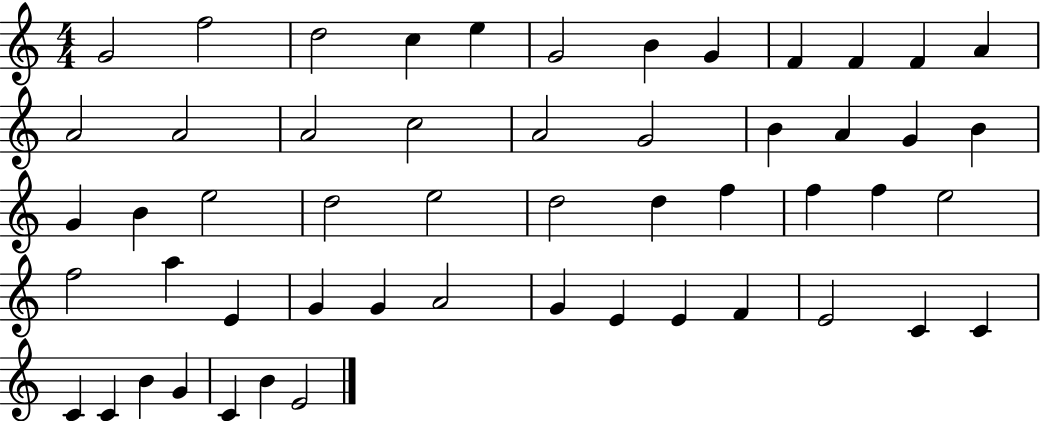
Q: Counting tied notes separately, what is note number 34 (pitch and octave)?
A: F5